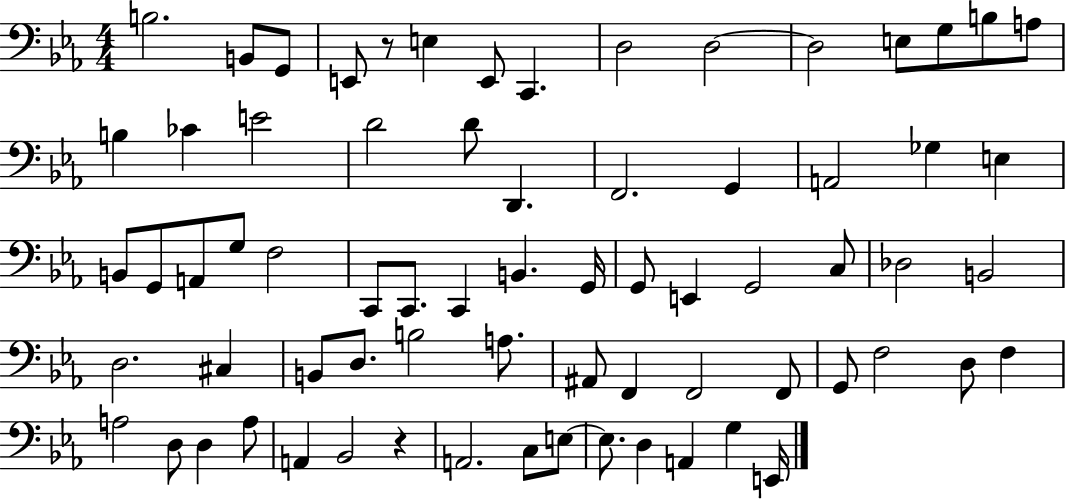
B3/h. B2/e G2/e E2/e R/e E3/q E2/e C2/q. D3/h D3/h D3/h E3/e G3/e B3/e A3/e B3/q Cb4/q E4/h D4/h D4/e D2/q. F2/h. G2/q A2/h Gb3/q E3/q B2/e G2/e A2/e G3/e F3/h C2/e C2/e. C2/q B2/q. G2/s G2/e E2/q G2/h C3/e Db3/h B2/h D3/h. C#3/q B2/e D3/e. B3/h A3/e. A#2/e F2/q F2/h F2/e G2/e F3/h D3/e F3/q A3/h D3/e D3/q A3/e A2/q Bb2/h R/q A2/h. C3/e E3/e E3/e. D3/q A2/q G3/q E2/s